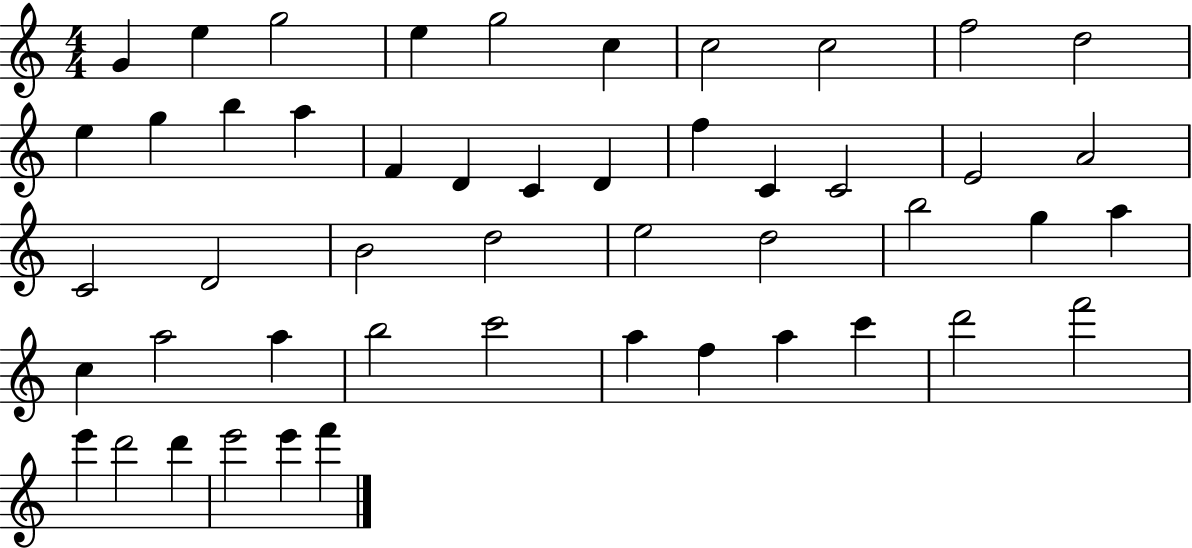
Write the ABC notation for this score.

X:1
T:
M:4/4
L:1/8
K:C
G2 e2 g4 | e2 g4 c2 | c4 c4 | f4 d4 |
e2 g2 b2 a2 | F2 D2 C2 D2 | f2 C2 C4 | E4 A4 |
C4 D4 | B4 d4 | e4 d4 | b4 g2 a2 |
c2 a4 a2 | b4 c'4 | a2 f2 a2 c'2 | d'4 f'4 |
e'2 d'4 d'2 | e'4 e'2 f'2 |]